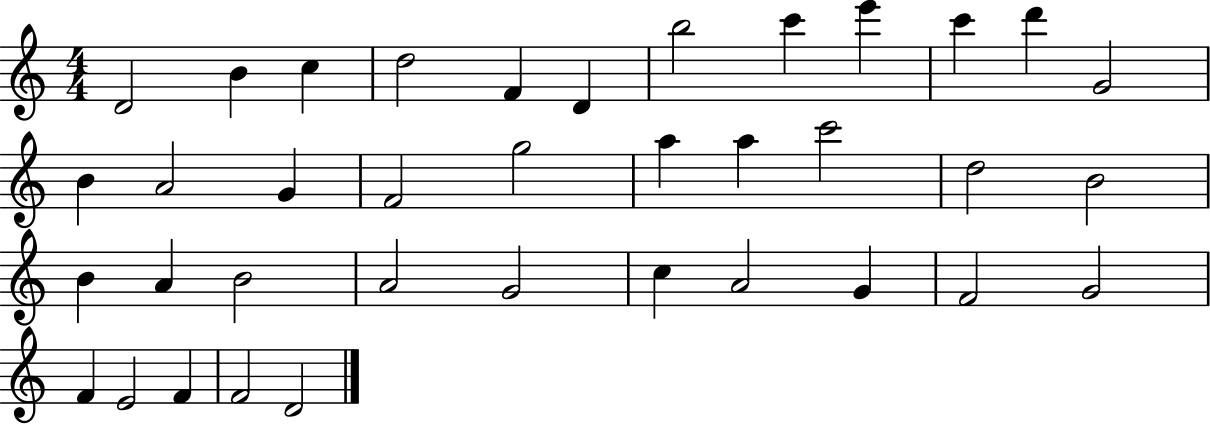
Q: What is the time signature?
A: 4/4